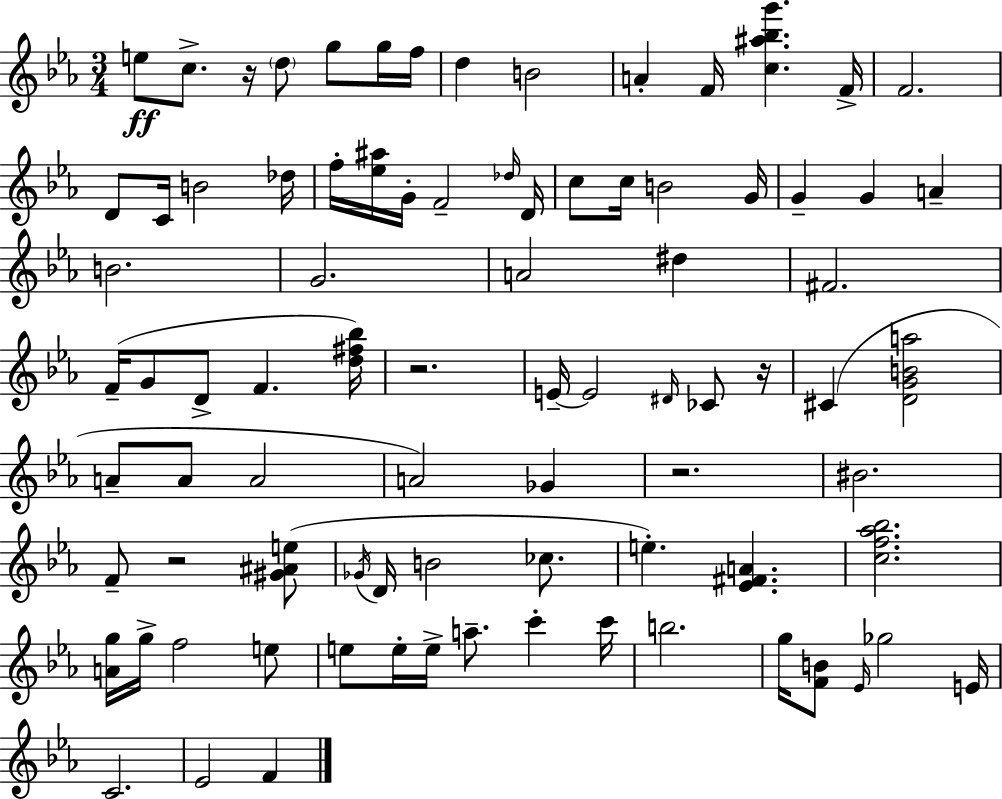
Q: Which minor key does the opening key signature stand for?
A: C minor